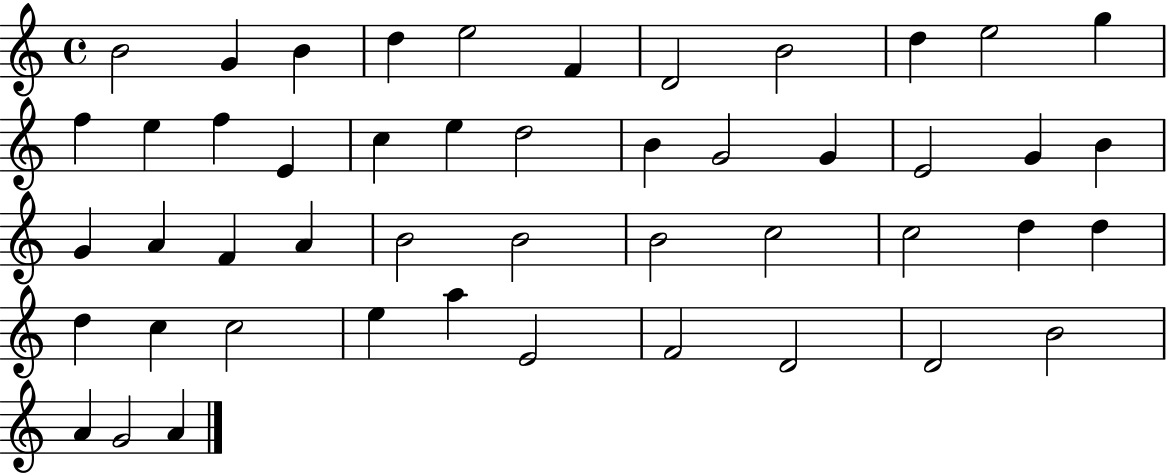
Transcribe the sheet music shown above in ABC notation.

X:1
T:
M:C
L:1/8
K:C
B4 G2 B2 | d2 e4 F2 | D4 B4 | d2 e4 g2 |
f2 e2 f2 E2 | c2 e2 d4 | B2 G4 G2 | E4 G2 B2 |
G2 A2 F2 A2 | B4 B4 | B4 c4 | c4 d2 d2 |
d2 c2 c4 | e2 a2 E4 | F4 D4 | D4 B4 |
A2 G4 A2 |]